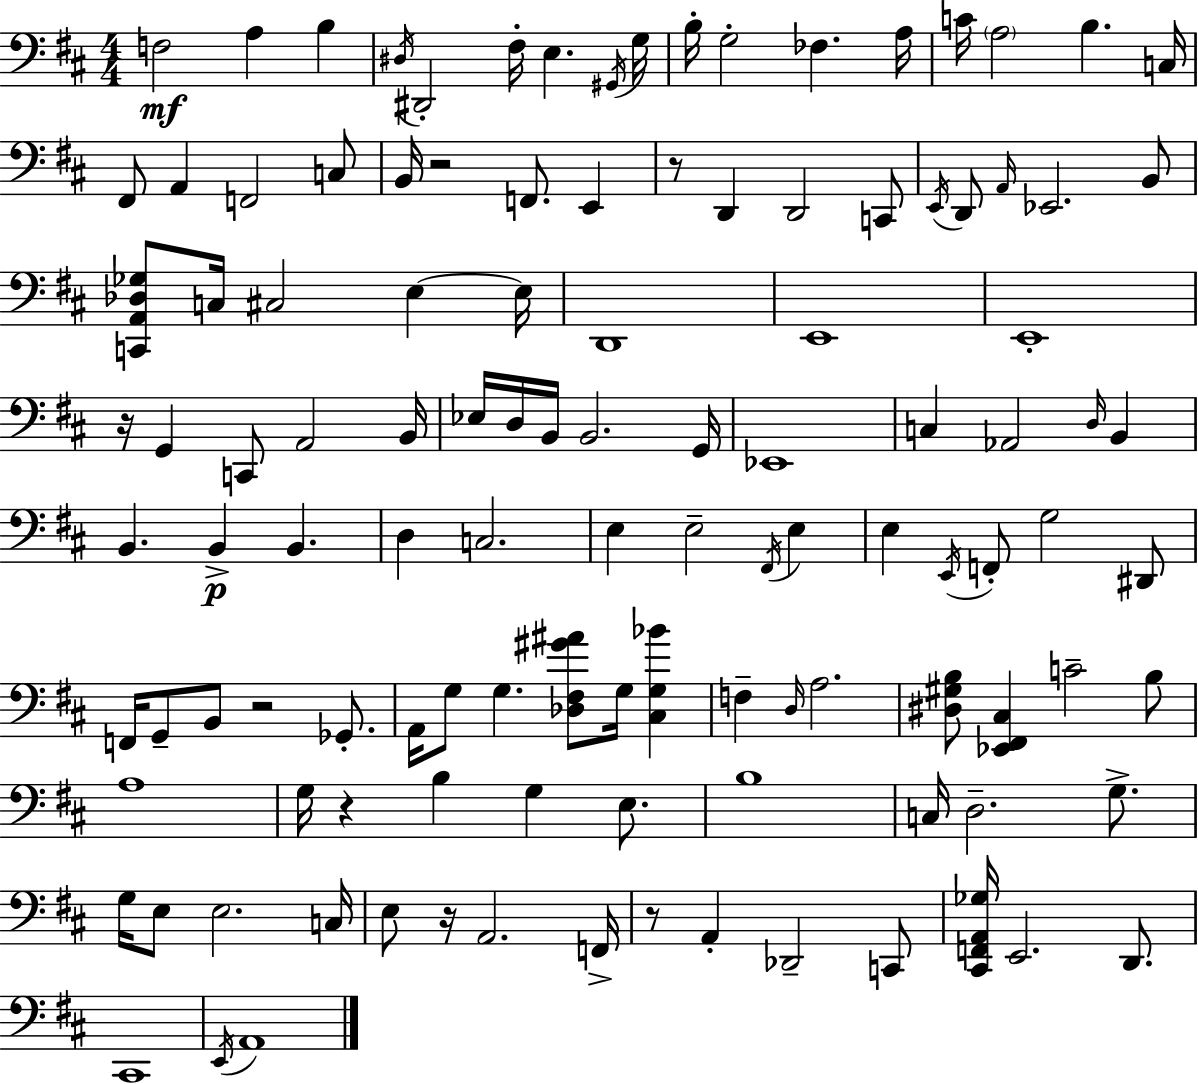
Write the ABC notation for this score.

X:1
T:
M:4/4
L:1/8
K:D clef=bass
!mf!=F,4 A,2 B,2 | {/^D,/2} .^D,,4 .F,/2 E,3 {/^G,,/2} =G,/2 | .B,/2 .G,4 _F,3 A,/2 | =C/2 A,4 B,3 =C,/2 |
F,, A,,2 =F,,4 =C, | B,,/2 z4 =F,,3/2 E,,2 | z D,,2 D,,4 =C,, | {/E,,/2} D,, {A,,/2} _E,,6 B,, |
[=C,,A,,_D,_G,] =C,/2 ^C,4 E,2- E,/2 | D,,8 | E,,8 | .E,,8 |
z/2 G,,2 =C,, A,,4 B,,/2 | _E,/2 D,/2 B,,/2 B,,6 G,,/2 | _E,,8 | =C,2 _A,,4 {D,/2} B,,2 |
B,,3 !p!!accent!B,,2 B,,3 | D,2 =C,6 | E,2 !tenuto!E,4 {/F,,/2} E,2 | E,2 {/E,,/2} .=F,, G,4 ^D,, |
=F,,/2 !tenuto!G,, B,, z4 ._G,,3/2 | A,,/2 G, G,3 [_D,F,^G^A] =G,/2 [C,=G,_B]2 | !tenuto!=F,2 {D,/2} A,6 | [^D,^G,B,] [_E,,F,,C,]2 !tenuto!=C4 B, |
A,8 | G,/2 z2 B,2 G,2 E,3/2 | B,8 | =C,/2 !tenuto!D,6 !accent!G,3/2 |
G,/2 E, E,6 =C,/2 | E, z/2 A,,6 !accent!=F,,/2 | z .A,,2 !tenuto!_D,,4 =C,, | [C,,=F,,A,,_G,]/2 E,,6 D,,3/2 |
C,,8 | {/E,,/2} A,,8 |]